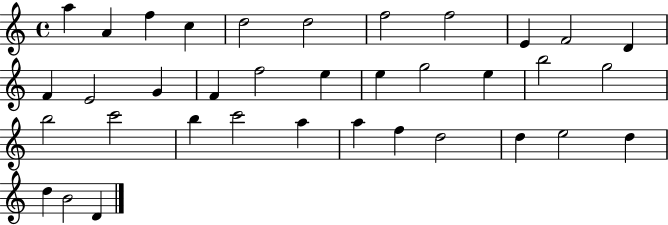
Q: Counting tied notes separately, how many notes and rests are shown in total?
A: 36